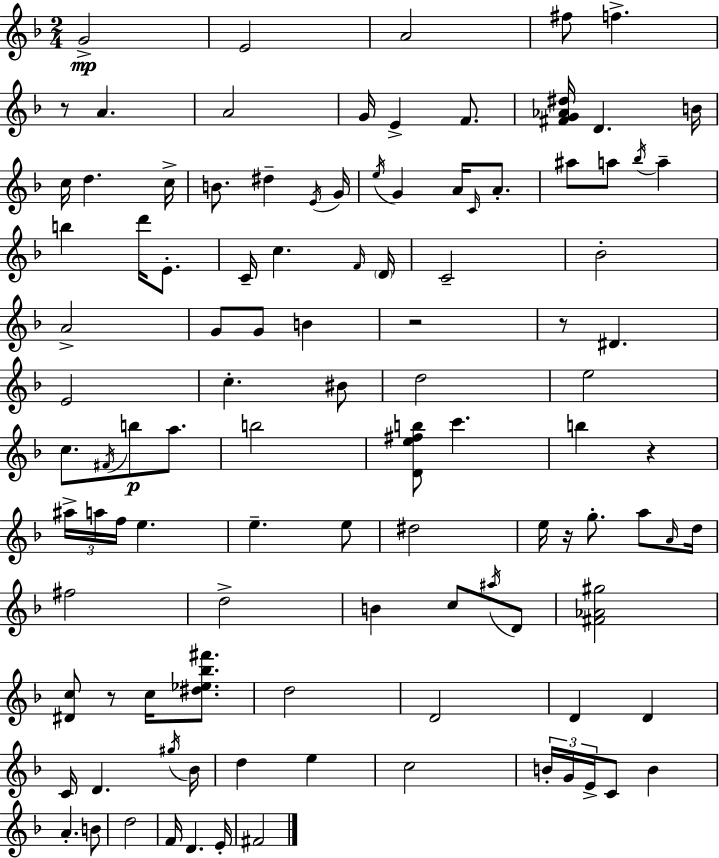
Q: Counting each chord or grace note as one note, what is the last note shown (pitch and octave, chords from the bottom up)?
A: F#4